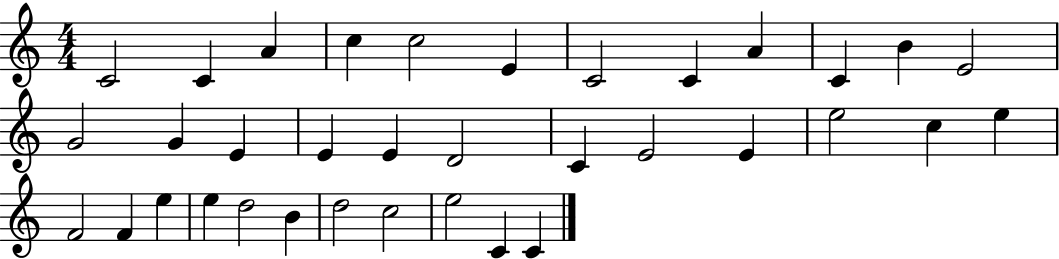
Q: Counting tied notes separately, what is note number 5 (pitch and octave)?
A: C5